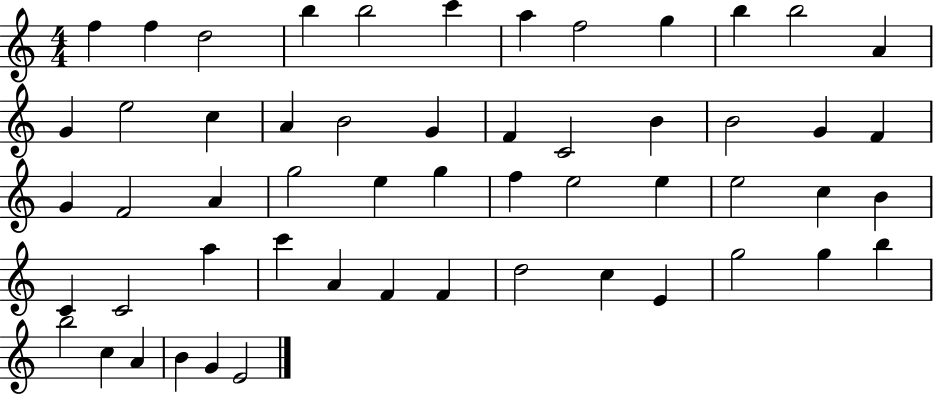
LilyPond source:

{
  \clef treble
  \numericTimeSignature
  \time 4/4
  \key c \major
  f''4 f''4 d''2 | b''4 b''2 c'''4 | a''4 f''2 g''4 | b''4 b''2 a'4 | \break g'4 e''2 c''4 | a'4 b'2 g'4 | f'4 c'2 b'4 | b'2 g'4 f'4 | \break g'4 f'2 a'4 | g''2 e''4 g''4 | f''4 e''2 e''4 | e''2 c''4 b'4 | \break c'4 c'2 a''4 | c'''4 a'4 f'4 f'4 | d''2 c''4 e'4 | g''2 g''4 b''4 | \break b''2 c''4 a'4 | b'4 g'4 e'2 | \bar "|."
}